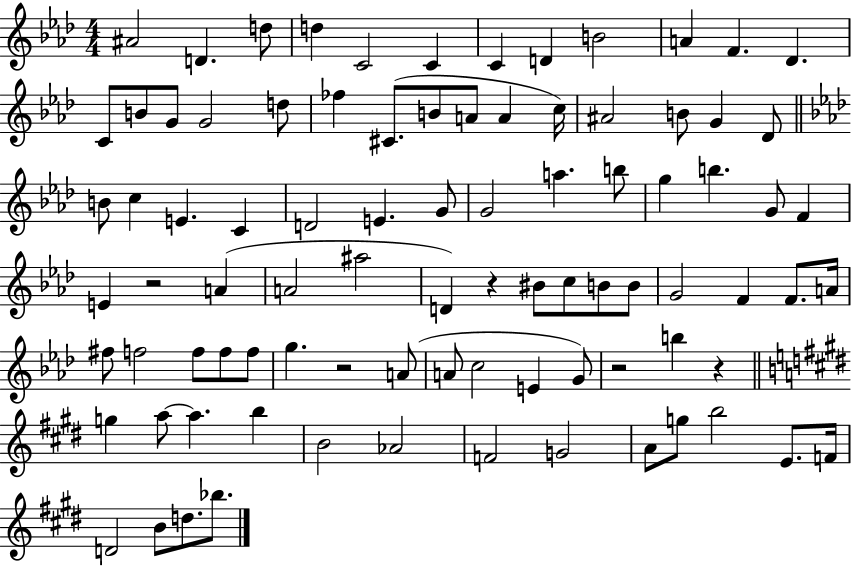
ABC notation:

X:1
T:
M:4/4
L:1/8
K:Ab
^A4 =D3 =d | =d2 C4 C2 | C2 =D2 =B4 | =A2 F3 D3 |
C =B G G4 =d | _f2 (^C3/2 =B =A =A2 =c/2) | ^A4 =B G2 D ||
K:Fm
=B c2 =E3 C2 | =D4 =E3 G | G4 =a3 =b | g2 =b3 G F2 |
=E2 z4 (=A2 | =A4 ^a4 | =D2) z2 ^B c =B =B | G4 F2 F3/2 =A/2 |
^f =f4 =f =f =f | g3 z4 (=A | =A c4 =E2 G) | z4 =b2 z2 ||
K:E
=g2 a- a3 b2 | B4 _A4 | =F4 =G4 | A =g b4 E3/2 =F/2 |
=D4 B =d3/2 _b3/2 |]